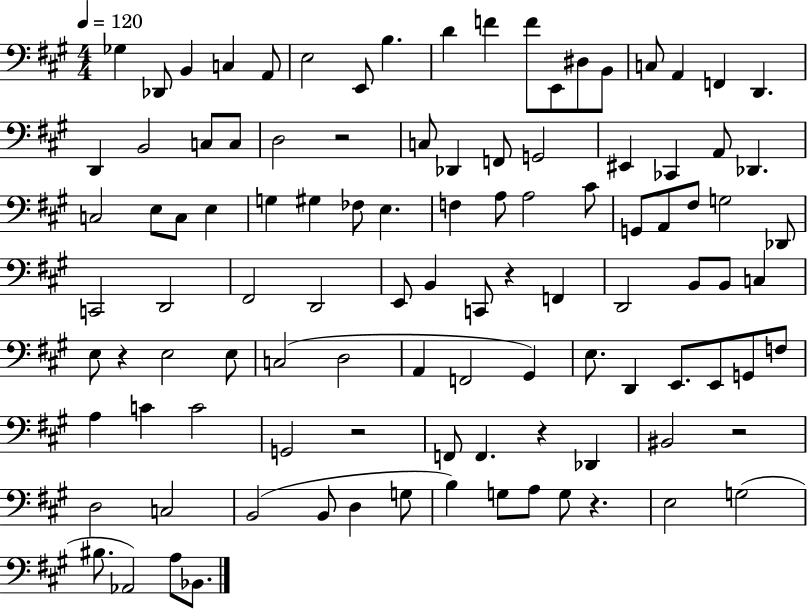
Gb3/q Db2/e B2/q C3/q A2/e E3/h E2/e B3/q. D4/q F4/q F4/e E2/e D#3/e B2/e C3/e A2/q F2/q D2/q. D2/q B2/h C3/e C3/e D3/h R/h C3/e Db2/q F2/e G2/h E#2/q Cb2/q A2/e Db2/q. C3/h E3/e C3/e E3/q G3/q G#3/q Fb3/e E3/q. F3/q A3/e A3/h C#4/e G2/e A2/e F#3/e G3/h Db2/e C2/h D2/h F#2/h D2/h E2/e B2/q C2/e R/q F2/q D2/h B2/e B2/e C3/q E3/e R/q E3/h E3/e C3/h D3/h A2/q F2/h G#2/q E3/e. D2/q E2/e. E2/e G2/e F3/e A3/q C4/q C4/h G2/h R/h F2/e F2/q. R/q Db2/q B#2/h R/h D3/h C3/h B2/h B2/e D3/q G3/e B3/q G3/e A3/e G3/e R/q. E3/h G3/h B#3/e. Ab2/h A3/e Bb2/e.